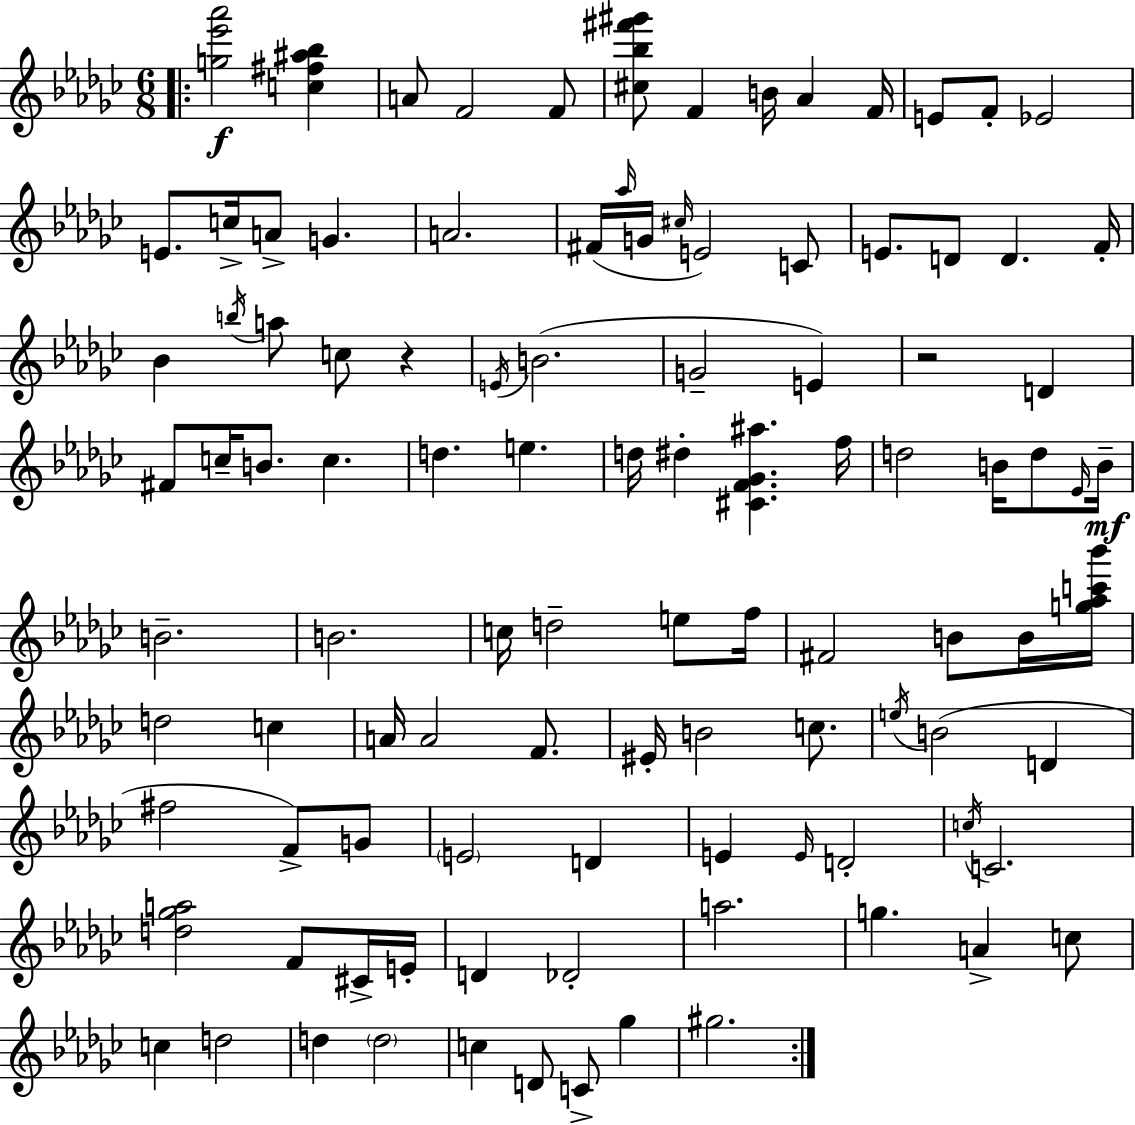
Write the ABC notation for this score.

X:1
T:
M:6/8
L:1/8
K:Ebm
|: !f![=ge'a']4 [=c^f^ab]2 | =A F4 F | [^cb^f'^g'] =F2 =B/2 A2 =F/2 | =E .F _E4 |
=E3/2 !accent!=c/2 !accent!=A =G3 | =A6 | (^F/2 {a/2} =G/2 {^c/2} =E4) =C | =E3/2 =D =D3 .F/2 |
B2 {/=b/2} =a =c z2 | {/=E/2} (=B6 | !tenuto!=G4 =E2) | z4 =D2 |
^F !tenuto!=c/2 =B3/2 =c3 | =d3 =e3 | =d/2 .^d2 [^CFG^a]3 f/2 | =d4 =B/2 =d {E/2} !mf!!tenuto!=B/2 |
!tenuto!=B6 | =B6 | =c/2 !tenuto!=d4 =e f/2 | ^F4 =B =B/2 [=ga=c'_b']/2 |
=d4 =c2 | =A/2 =A4 F3/2 | .^E/2 =B4 =c3/2 | {/=e/2} (=B4 =D2 |
^f4 !accent!=F) =G | =E4 =D2 | =E2 {=E/2} .=D4 | {/=c/2} =C6 |
[=dg=a]4 F !accent!^C/2 .=E/2 | =D2 ._D4 | =a6 | =g3 !accent!=A2 =c |
=c2 =d4 | =d2 =d4 | =c2 =D !accent!=C g2 | ^g6 :|